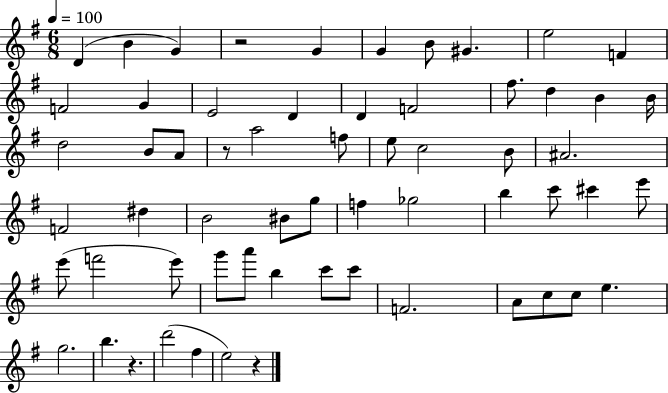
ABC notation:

X:1
T:
M:6/8
L:1/8
Q:1/4=100
K:G
(D2 B2 G2) | z4 G2 | G2 B ^G3 | e4 =F2 |
=F4 G2 | E4 D2 | D2 =F4 | f3/2 d2 B2 B/2 |
d4 B A | z a4 =f | e c4 B | ^A6 |
=F4 ^d2 | B4 ^B g | =f2 _g4 | b2 c' ^c'2 e' |
(e' =f'4 e') | g' a' b2 c' c' | =F6 | A c c e3 |
g6 | b3 z3 | (d'4 f2 | e4) z2 |]